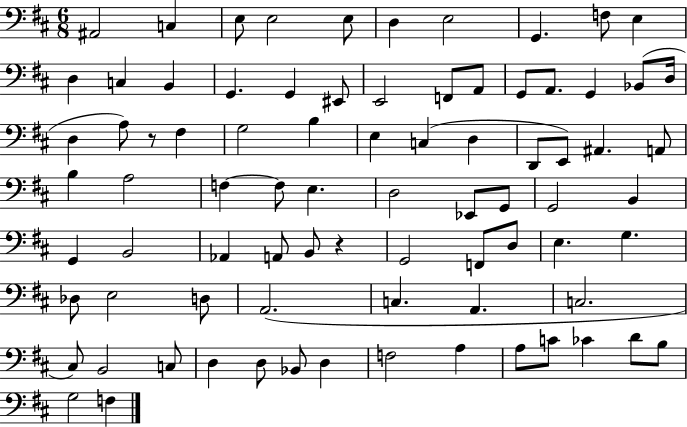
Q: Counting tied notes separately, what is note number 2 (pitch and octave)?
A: C3